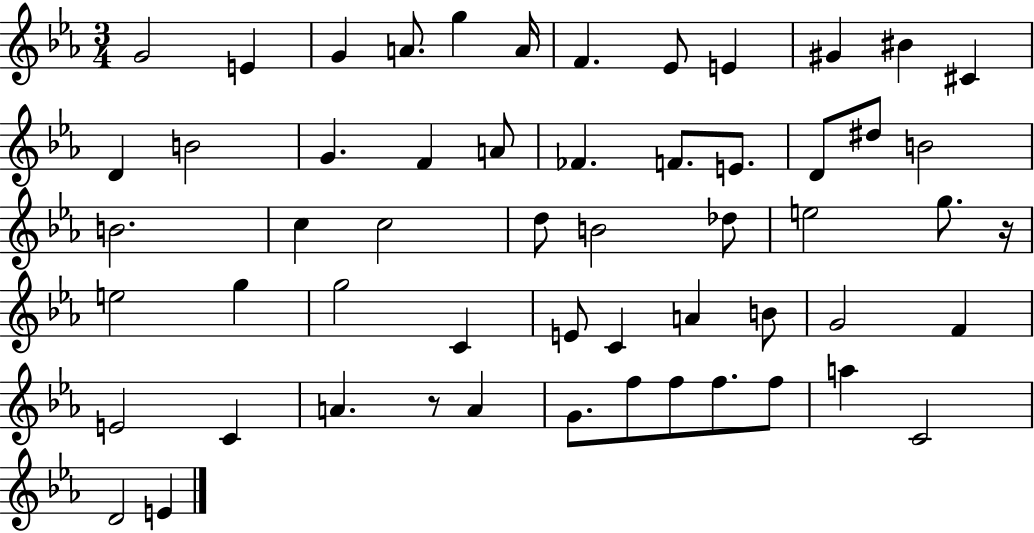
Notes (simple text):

G4/h E4/q G4/q A4/e. G5/q A4/s F4/q. Eb4/e E4/q G#4/q B#4/q C#4/q D4/q B4/h G4/q. F4/q A4/e Fb4/q. F4/e. E4/e. D4/e D#5/e B4/h B4/h. C5/q C5/h D5/e B4/h Db5/e E5/h G5/e. R/s E5/h G5/q G5/h C4/q E4/e C4/q A4/q B4/e G4/h F4/q E4/h C4/q A4/q. R/e A4/q G4/e. F5/e F5/e F5/e. F5/e A5/q C4/h D4/h E4/q